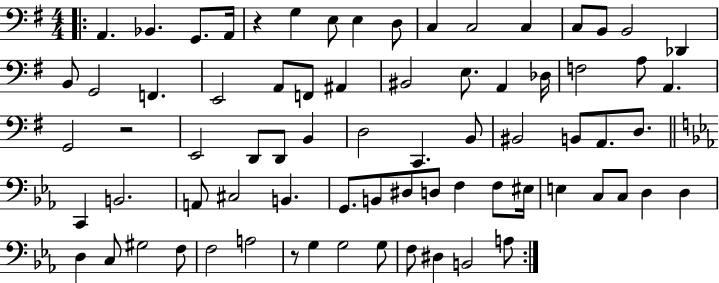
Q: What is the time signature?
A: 4/4